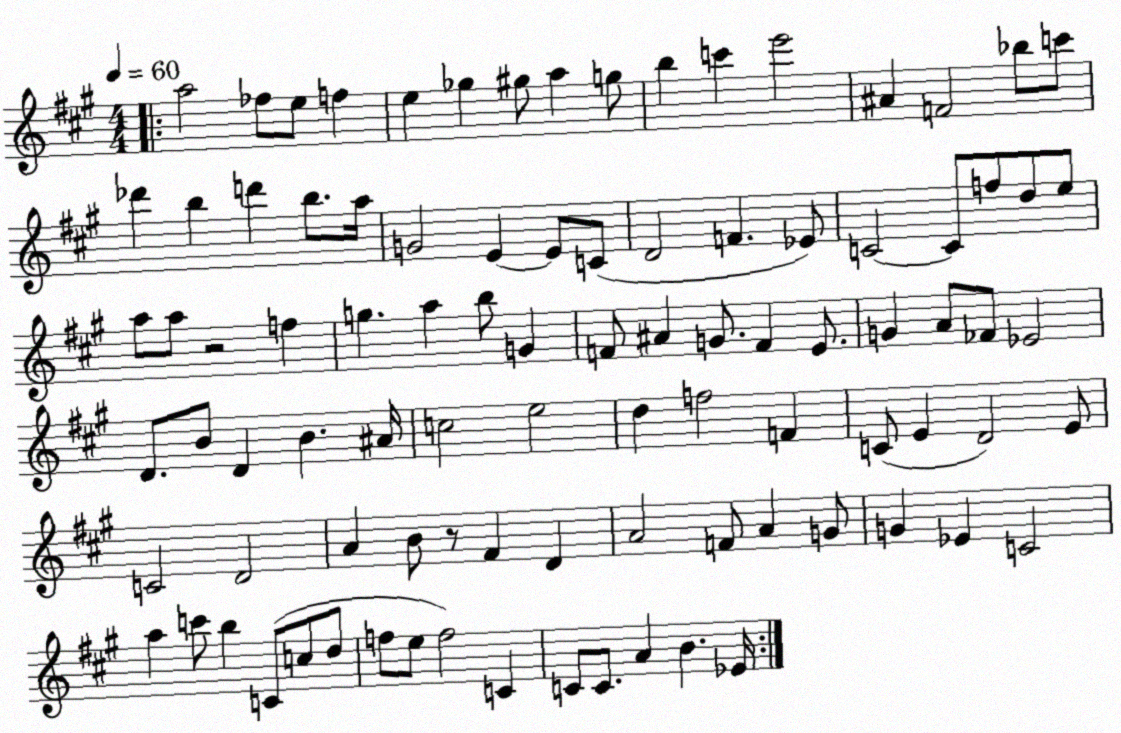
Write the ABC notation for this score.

X:1
T:
M:4/4
L:1/8
Q:1/4=60
K:A
|: a4 _f e =f2 | e2 _g2 ^g a2 =g | b2 =c'2 e'4 | ^A2 =F4 _b =c' |
_d'2 b2 =d'2 b3/2 a/2 | =G4 E2- E (=C | D4 =F3 _E) | =C4- =C =f d e |
a a z4 =f2 | =g3 a2 b =G2 | =F ^A2 =G3/2 =F2 E3/2 | =G2 A _F _E4 |
D3/2 B D2 B3 ^A/2 | =c4 e4 | d2 =f4 =F2 | (=C E2 D4) E |
=C4 D4 | A2 B z F2 D2 | A4 =F A2 =G | =G2 _E2 =C4 |
a2 =c' b2 (=C =c d | =f e =f4) =C2 | =C =C3/2 A2 B3 _E/2 :|